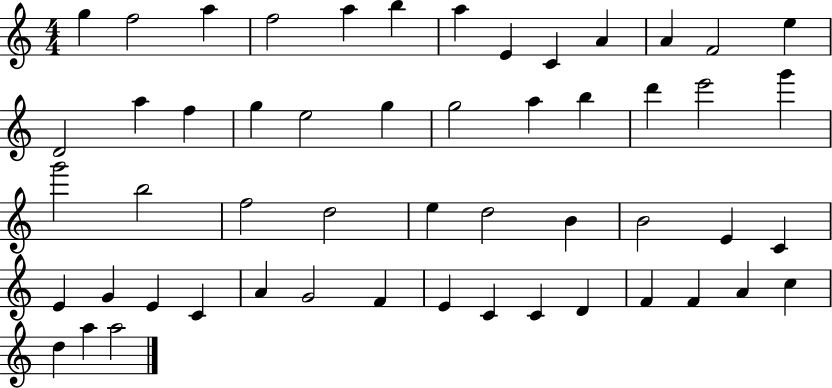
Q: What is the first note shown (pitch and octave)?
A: G5